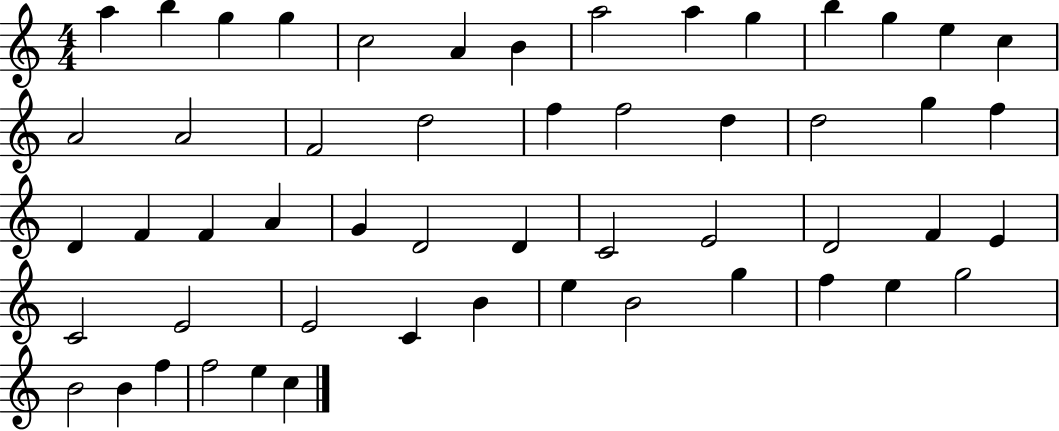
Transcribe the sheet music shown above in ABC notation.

X:1
T:
M:4/4
L:1/8
K:C
a2 b2 g2 g2 | c4 A2 B2 | a4 a2 g2 | b2 g2 e2 c2 |
A4 A4 | F4 d4 | f2 f4 d2 | d4 g2 f2 |
D2 F2 F2 A2 | G2 D4 D2 | C4 E4 | D4 F2 E2 |
C4 E4 | E4 C2 B2 | e2 B4 g2 | f2 e2 g4 |
B4 B2 f2 | f4 e2 c2 |]